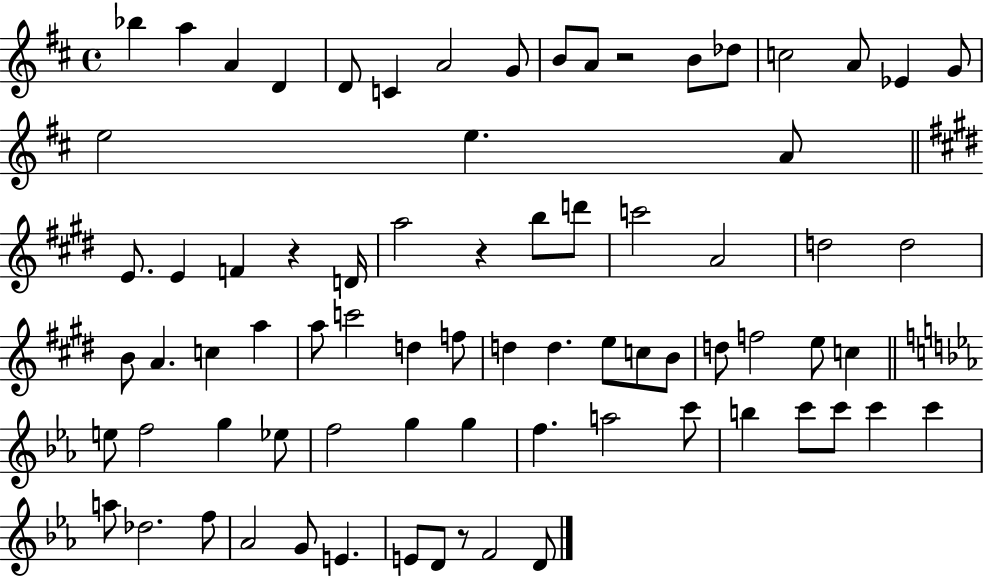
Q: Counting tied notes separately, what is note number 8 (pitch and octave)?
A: G4